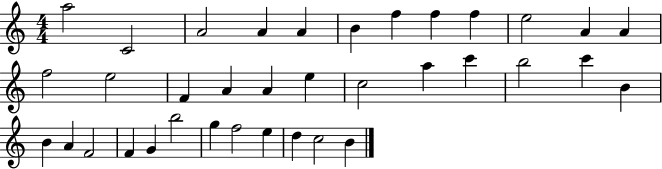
A5/h C4/h A4/h A4/q A4/q B4/q F5/q F5/q F5/q E5/h A4/q A4/q F5/h E5/h F4/q A4/q A4/q E5/q C5/h A5/q C6/q B5/h C6/q B4/q B4/q A4/q F4/h F4/q G4/q B5/h G5/q F5/h E5/q D5/q C5/h B4/q